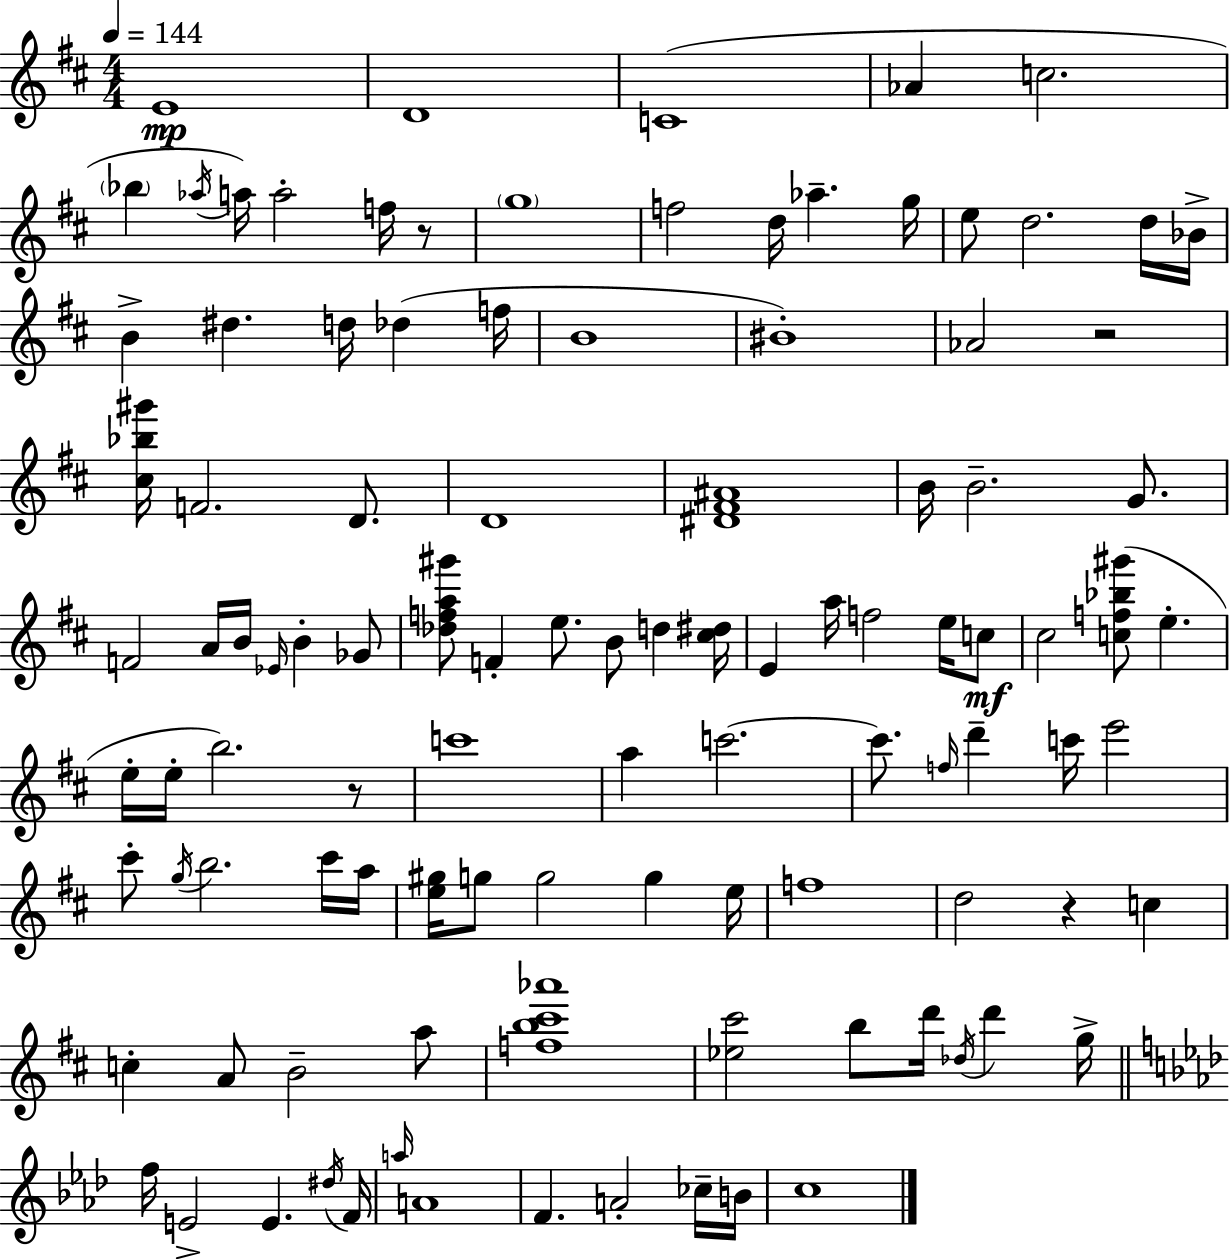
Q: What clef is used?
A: treble